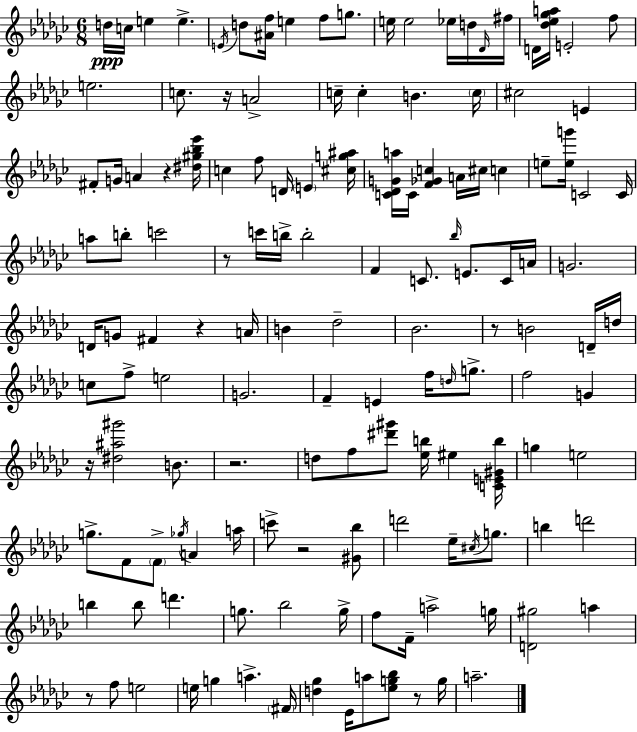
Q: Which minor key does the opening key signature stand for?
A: Eb minor